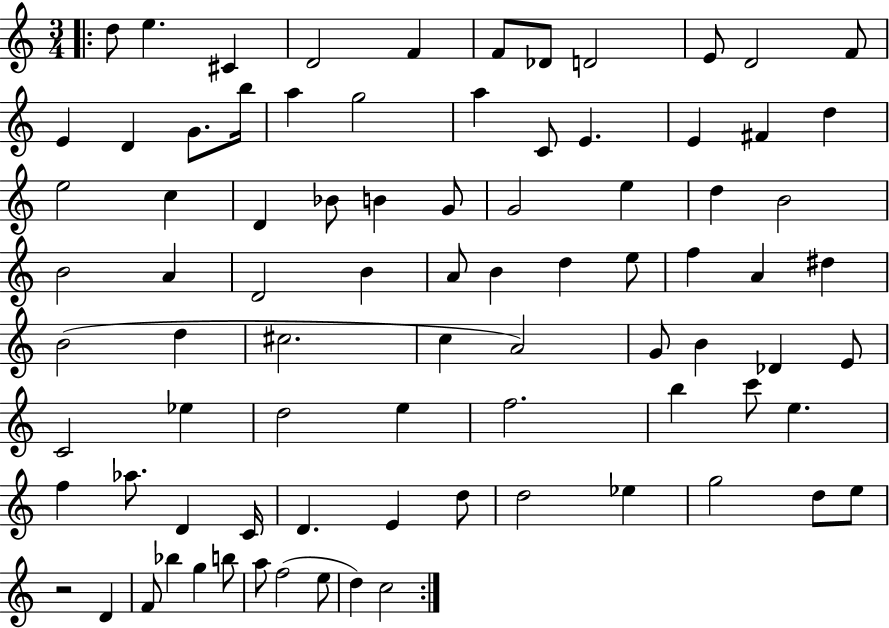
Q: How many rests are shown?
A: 1